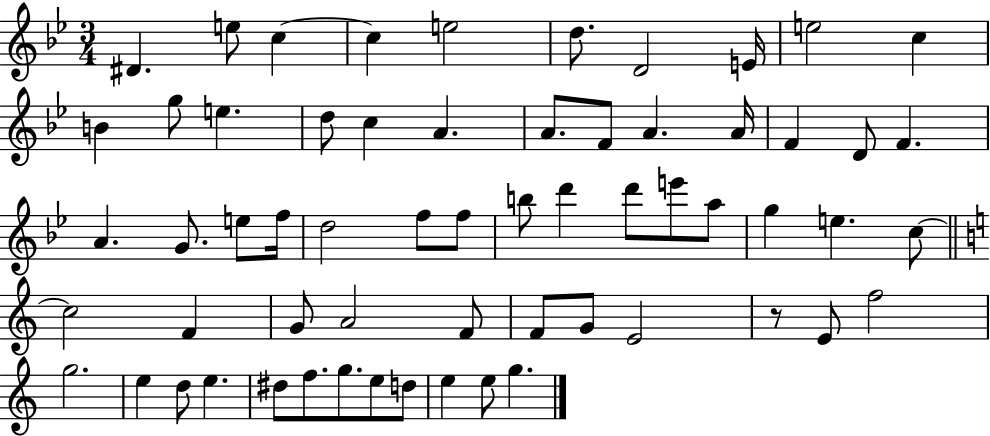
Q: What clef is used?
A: treble